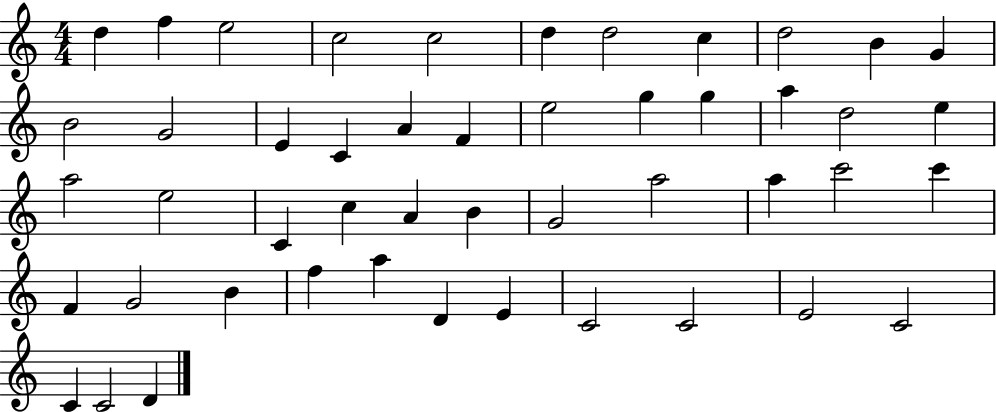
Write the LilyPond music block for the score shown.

{
  \clef treble
  \numericTimeSignature
  \time 4/4
  \key c \major
  d''4 f''4 e''2 | c''2 c''2 | d''4 d''2 c''4 | d''2 b'4 g'4 | \break b'2 g'2 | e'4 c'4 a'4 f'4 | e''2 g''4 g''4 | a''4 d''2 e''4 | \break a''2 e''2 | c'4 c''4 a'4 b'4 | g'2 a''2 | a''4 c'''2 c'''4 | \break f'4 g'2 b'4 | f''4 a''4 d'4 e'4 | c'2 c'2 | e'2 c'2 | \break c'4 c'2 d'4 | \bar "|."
}